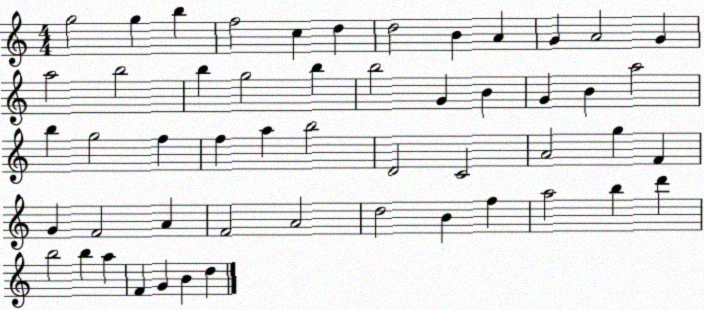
X:1
T:
M:4/4
L:1/8
K:C
g4 g2 b2 | f4 c2 d2 | d4 B2 A2 | G2 A4 G2 |
a4 b4 | b2 g4 b2 | b4 G2 B2 | G2 B2 a4 |
b2 g4 f2 | f2 a2 b4 | D4 C4 | A4 g2 F2 |
G2 F4 A2 | F4 A4 | d4 B2 f2 | a4 b2 d'2 |
b4 b2 a2 | F2 G2 B2 d2 |]